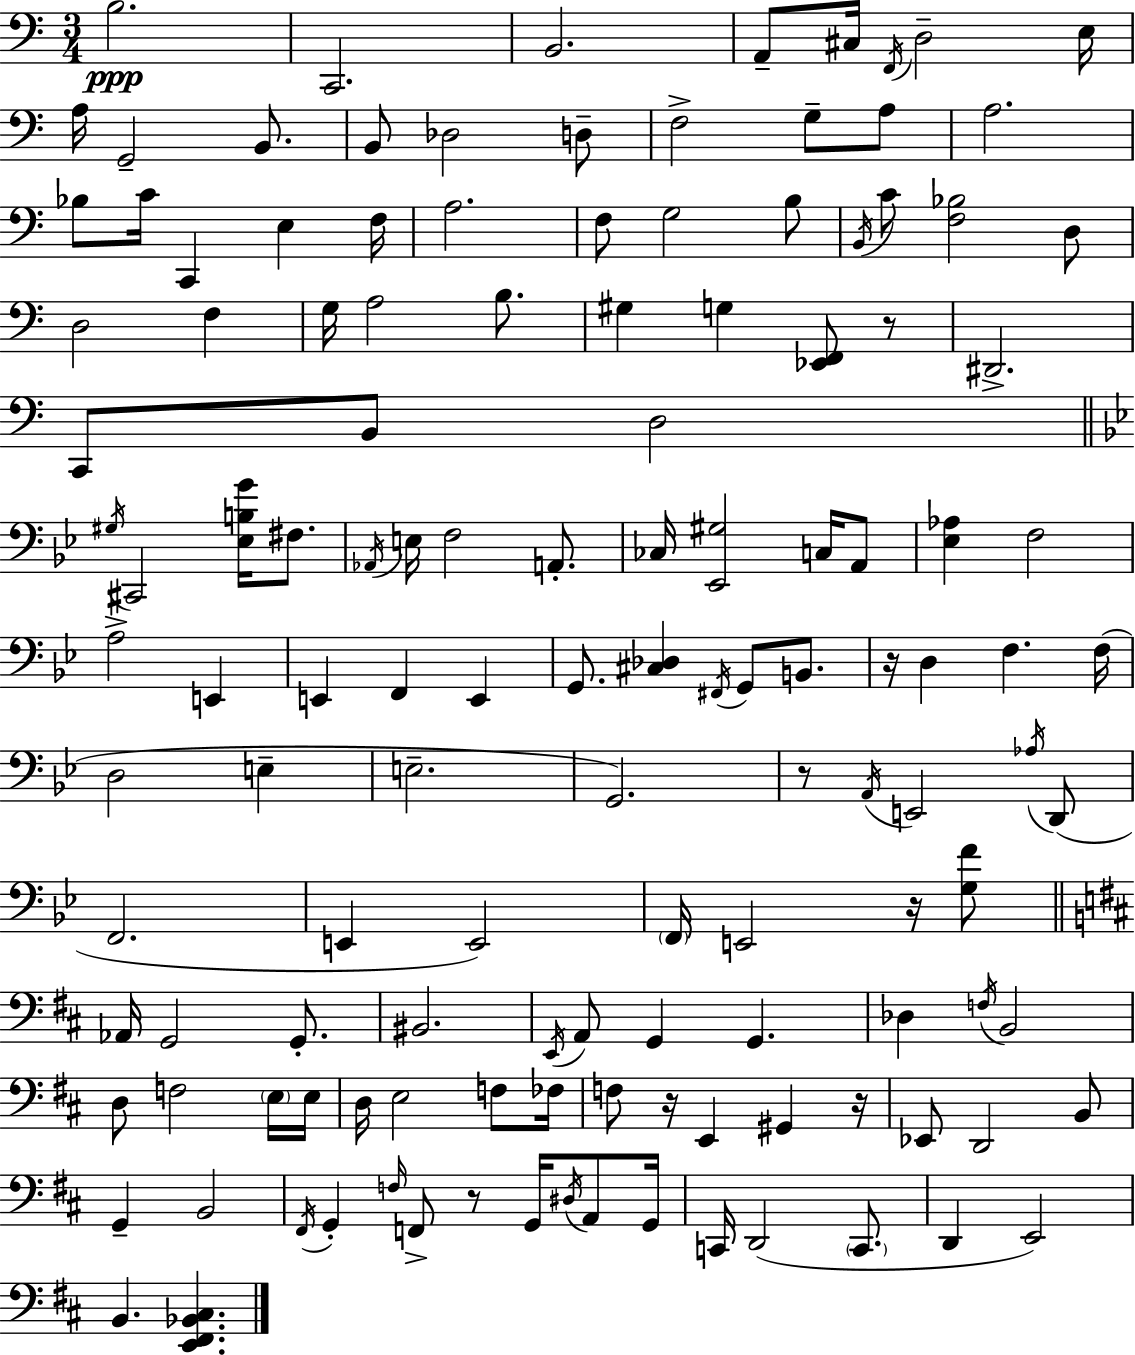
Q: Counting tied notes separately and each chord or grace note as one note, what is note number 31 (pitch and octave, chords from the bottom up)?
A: D3